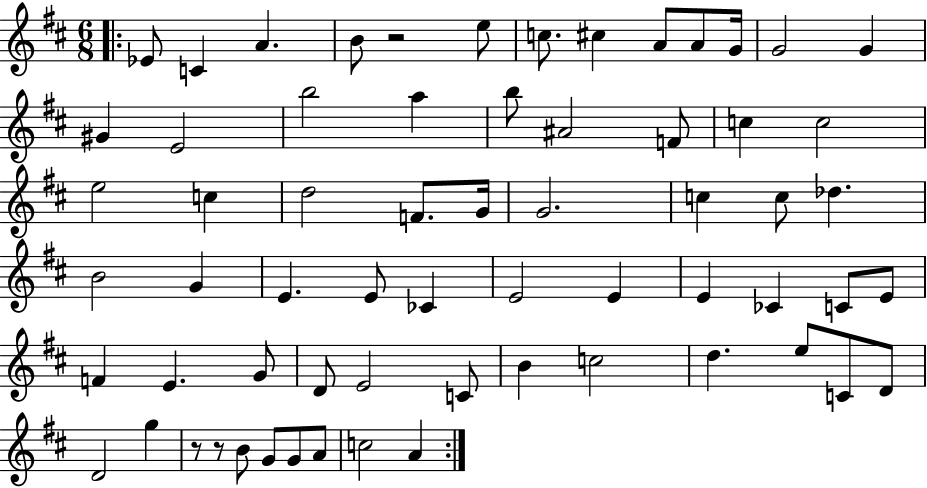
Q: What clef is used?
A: treble